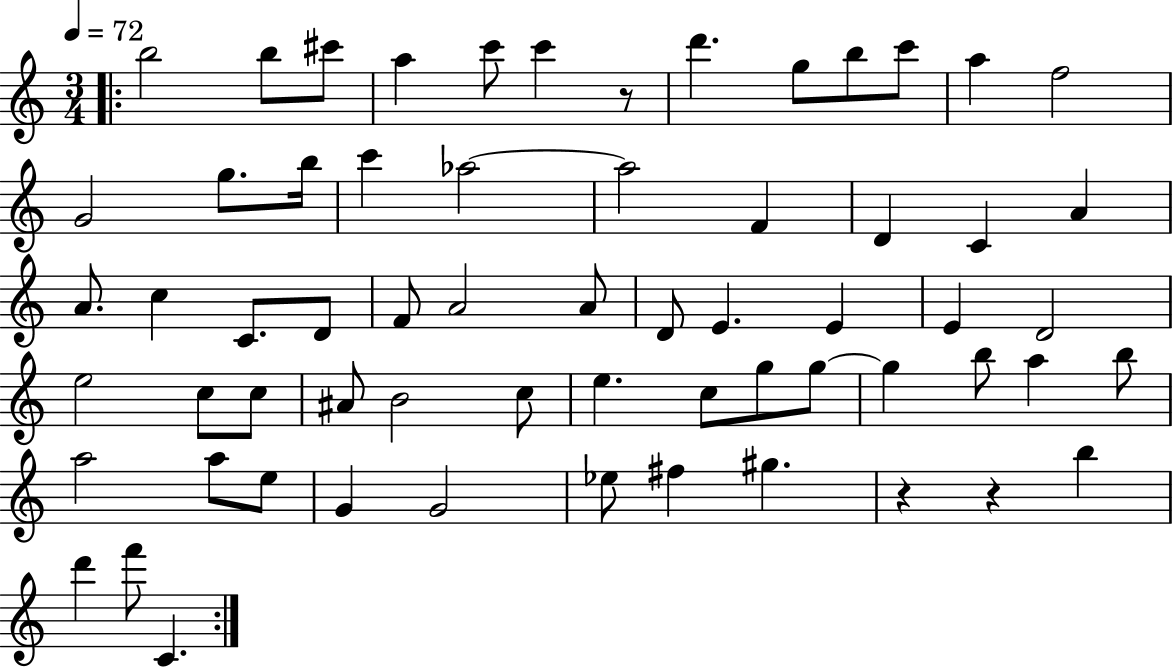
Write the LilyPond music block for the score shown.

{
  \clef treble
  \numericTimeSignature
  \time 3/4
  \key c \major
  \tempo 4 = 72
  \repeat volta 2 { \bar ".|:" b''2 b''8 cis'''8 | a''4 c'''8 c'''4 r8 | d'''4. g''8 b''8 c'''8 | a''4 f''2 | \break g'2 g''8. b''16 | c'''4 aes''2~ | aes''2 f'4 | d'4 c'4 a'4 | \break a'8. c''4 c'8. d'8 | f'8 a'2 a'8 | d'8 e'4. e'4 | e'4 d'2 | \break e''2 c''8 c''8 | ais'8 b'2 c''8 | e''4. c''8 g''8 g''8~ | g''4 b''8 a''4 b''8 | \break a''2 a''8 e''8 | g'4 g'2 | ees''8 fis''4 gis''4. | r4 r4 b''4 | \break d'''4 f'''8 c'4. | }
}